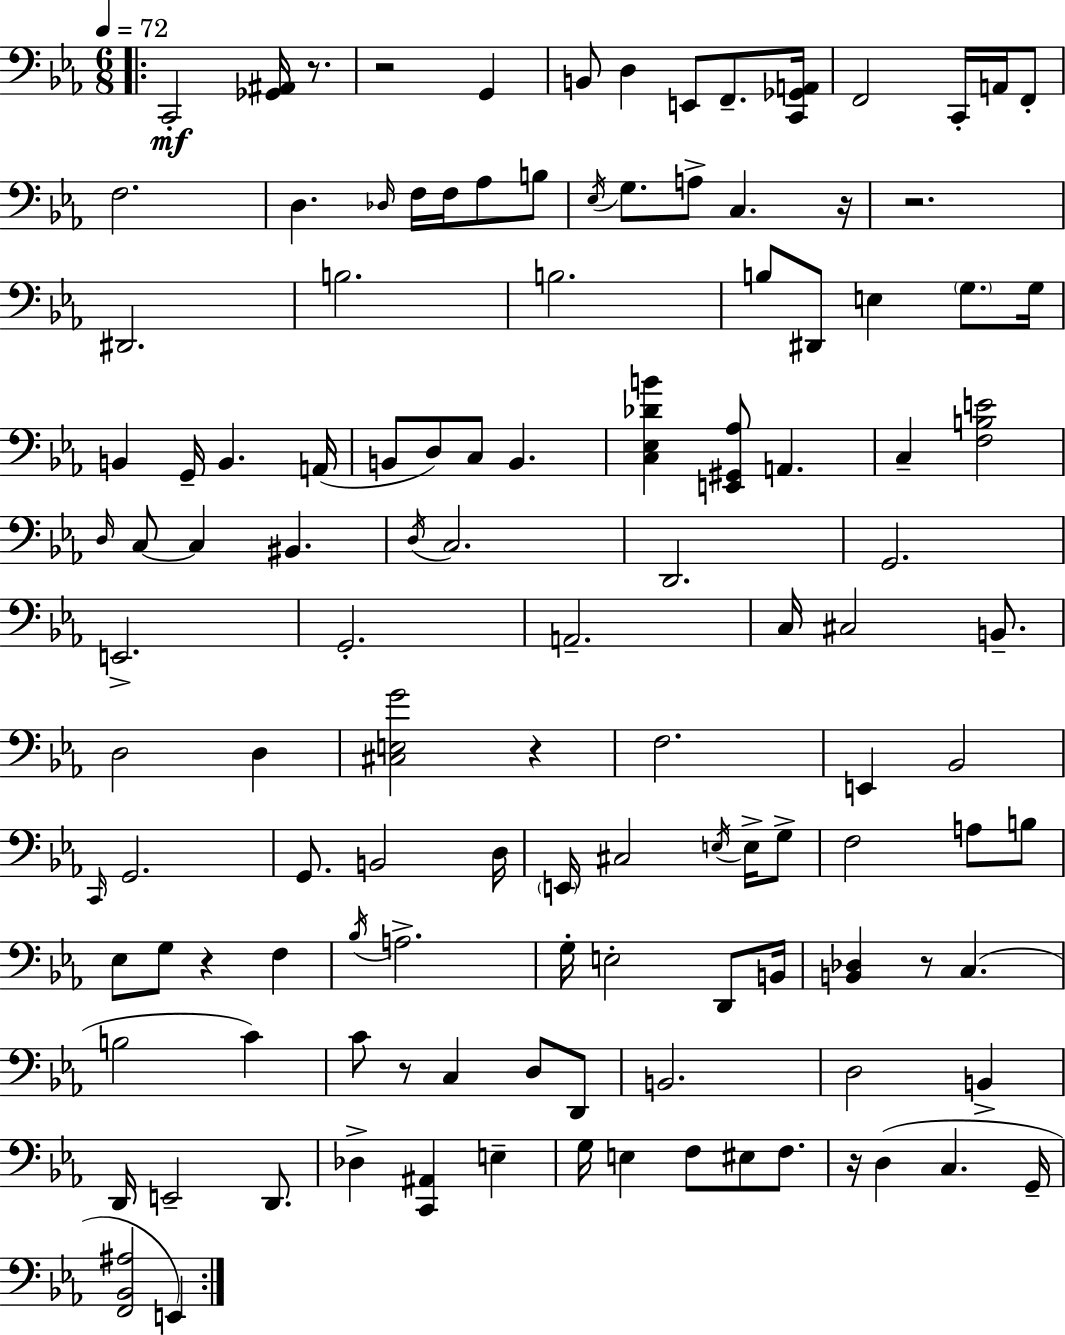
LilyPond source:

{
  \clef bass
  \numericTimeSignature
  \time 6/8
  \key c \minor
  \tempo 4 = 72
  \repeat volta 2 { \bar ".|:" c,2-.\mf <ges, ais,>16 r8. | r2 g,4 | b,8 d4 e,8 f,8.-- <c, ges, a,>16 | f,2 c,16-. a,16 f,8-. | \break f2. | d4. \grace { des16 } f16 f16 aes8 b8 | \acciaccatura { ees16 } g8. a8-> c4. r16 | r2. | \break dis,2. | b2. | b2. | b8 dis,8 e4 \parenthesize g8. g16 | \break b,4 g,16-- b,4. a,16( | b,8 d8) c8 b,4. | <c ees des' b'>4 <e, gis, aes>8 a,4. | c4-- <f b e'>2 | \break \grace { d16 } c8~ c4 bis,4. | \acciaccatura { d16 } c2. | d,2. | g,2. | \break e,2.-> | g,2.-. | a,2.-- | c16 cis2 b,8.-- | \break d2 d4 | <cis e g'>2 r4 | f2. | e,4 bes,2 | \break \grace { c,16 } g,2. | g,8. b,2 d16 | \parenthesize e,16 cis2 \acciaccatura { e16 } e16-> g8-> | f2 a8 b8 | \break ees8 g8 r4 f4 | \acciaccatura { bes16 } a2.-> | g16-. e2-. d,8 b,16 | <b, des>4 r8 c4.( | \break b2 c'4) | c'8 r8 c4 d8 d,8 | b,2. | d2 b,4-> | \break d,16 e,2-- d,8. | des4-> <c, ais,>4 e4-- | g16 e4 f8 eis8 f8. | r16 d4( c4. g,16-- | \break <f, bes, ais>2 e,4) | }
}